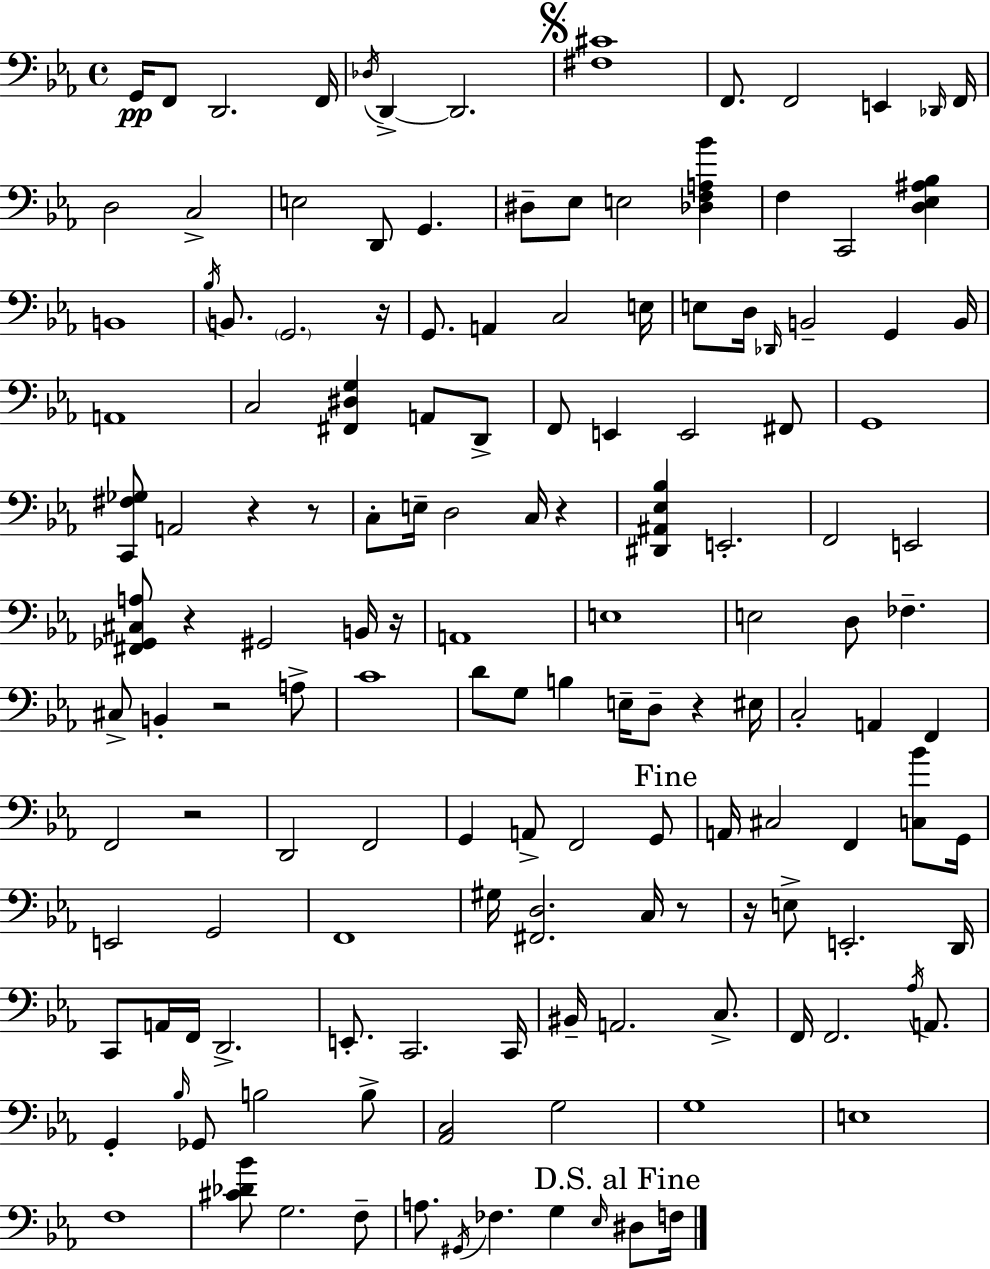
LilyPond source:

{
  \clef bass
  \time 4/4
  \defaultTimeSignature
  \key ees \major
  g,16\pp f,8 d,2. f,16 | \acciaccatura { des16 } d,4->~ d,2. | \mark \markup { \musicglyph "scripts.segno" } <fis cis'>1 | f,8. f,2 e,4 \grace { des,16 } f,16 | \break d2 c2-> | e2 d,8 g,4. | dis8-- ees8 e2 <des f a bes'>4 | f4 c,2 <d ees ais bes>4 | \break b,1 | \acciaccatura { bes16 } b,8. \parenthesize g,2. r16 | g,8. a,4 c2 e16 | e8 d16 \grace { des,16 } b,2-- g,4 b,16 | \break a,1 | c2 <fis, dis g>4 a,8 d,8-> | f,8 e,4 e,2 fis,8 | g,1 | \break <c, fis ges>8 a,2 r4 r8 | c8-. e16-- d2 c16 r4 | <dis, ais, ees bes>4 e,2.-. | f,2 e,2 | \break <fis, ges, cis a>8 r4 gis,2 b,16 r16 | a,1 | e1 | e2 d8 fes4.-- | \break cis8-> b,4-. r2 a8-> | c'1 | d'8 g8 b4 e16-- d8-- r4 eis16 | c2-. a,4 f,4 | \break f,2 r2 | d,2 f,2 | g,4 a,8-> f,2 g,8 | \once \override Score.RehearsalMark.break-visibility = #begin-of-line-invisible \once \override Score.RehearsalMark.self-alignment-X = #RIGHT \mark "Fine" a,16 cis2 f,4 <c bes'>8 g,16 | \break e,2 g,2 | f,1 | gis16 <fis, d>2. c16 r8 | r16 e8-> e,2.-. d,16 | \break c,8 a,16 f,16 d,2.-> | e,8.-. c,2. c,16 | bis,16-- a,2. c8.-> | f,16 f,2. \acciaccatura { aes16 } a,8. | \break g,4-. \grace { bes16 } ges,8 b2 b8-> | <aes, c>2 g2 | g1 | e1 | \break f1 | <cis' des' bes'>8 g2. f8-- | a8. \acciaccatura { gis,16 } fes4. g4 \grace { ees16 } dis8 f16 | \once \override Score.RehearsalMark.break-visibility = #begin-of-line-invisible \once \override Score.RehearsalMark.self-alignment-X = #RIGHT \mark "D.S. al Fine" \bar "|."
}